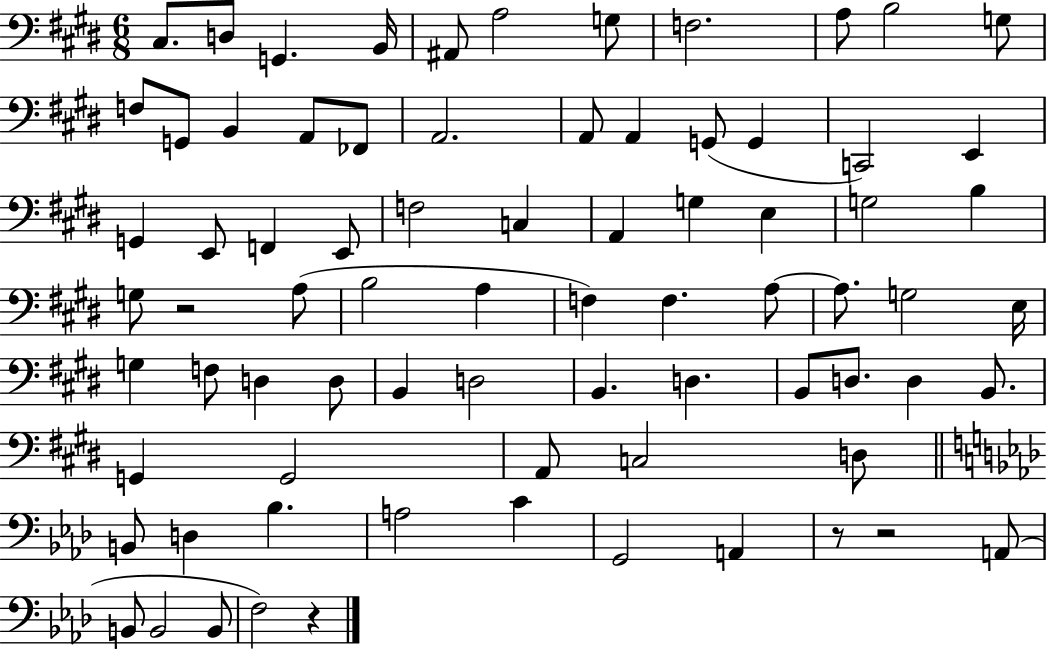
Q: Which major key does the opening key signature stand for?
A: E major